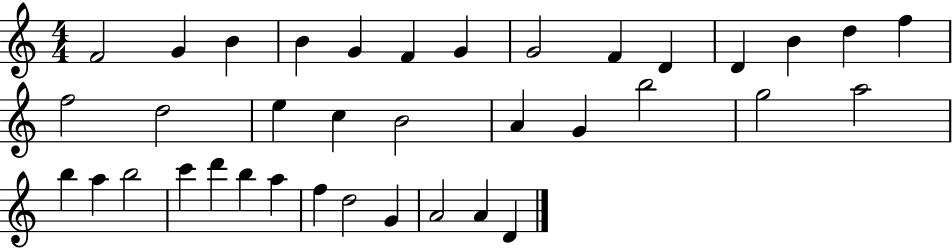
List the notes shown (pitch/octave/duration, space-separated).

F4/h G4/q B4/q B4/q G4/q F4/q G4/q G4/h F4/q D4/q D4/q B4/q D5/q F5/q F5/h D5/h E5/q C5/q B4/h A4/q G4/q B5/h G5/h A5/h B5/q A5/q B5/h C6/q D6/q B5/q A5/q F5/q D5/h G4/q A4/h A4/q D4/q